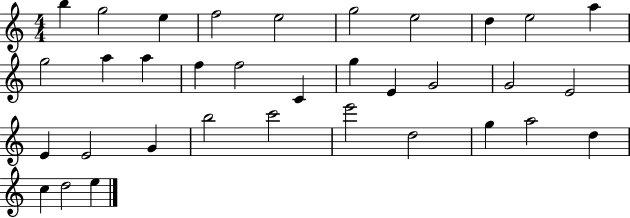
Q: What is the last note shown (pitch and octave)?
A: E5